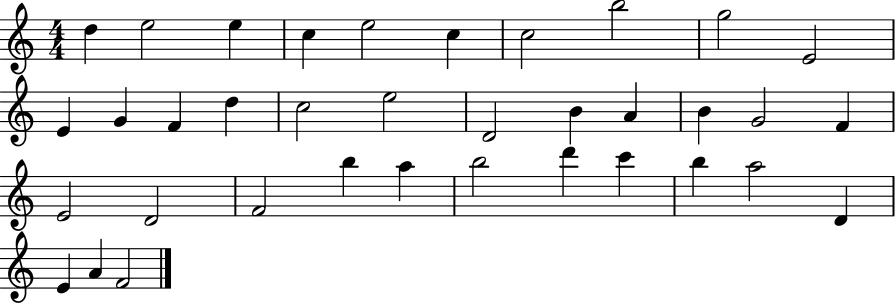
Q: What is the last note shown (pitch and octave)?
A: F4